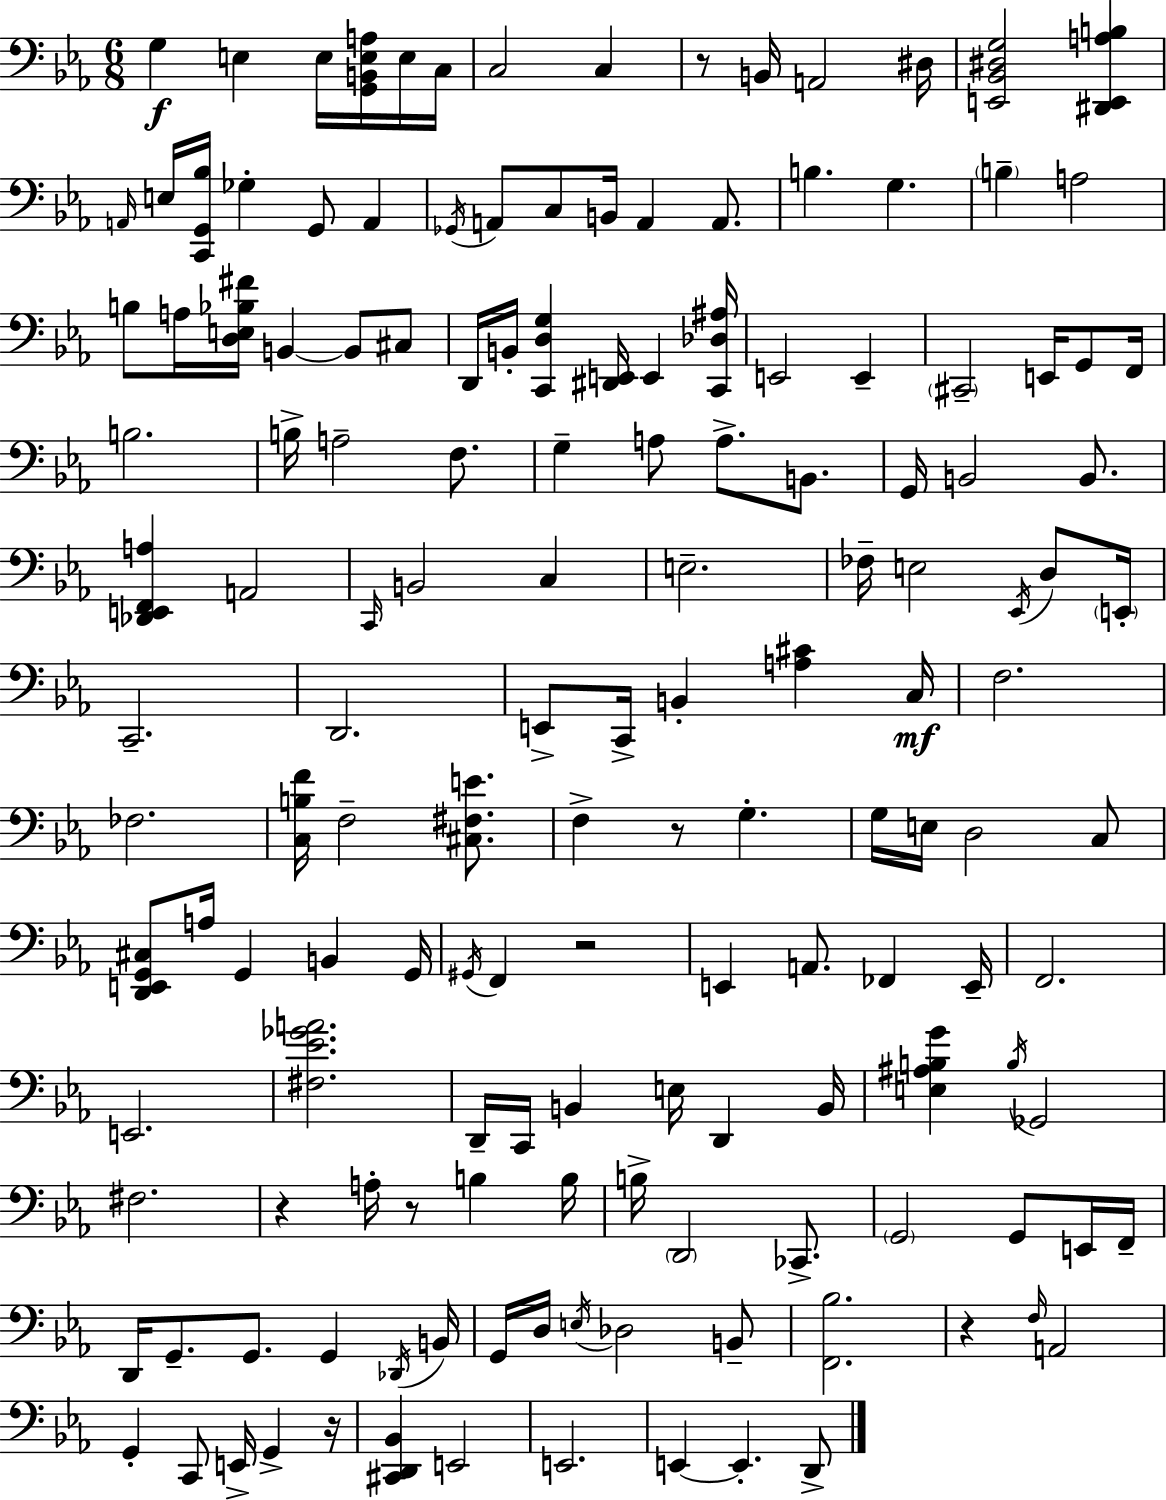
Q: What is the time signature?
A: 6/8